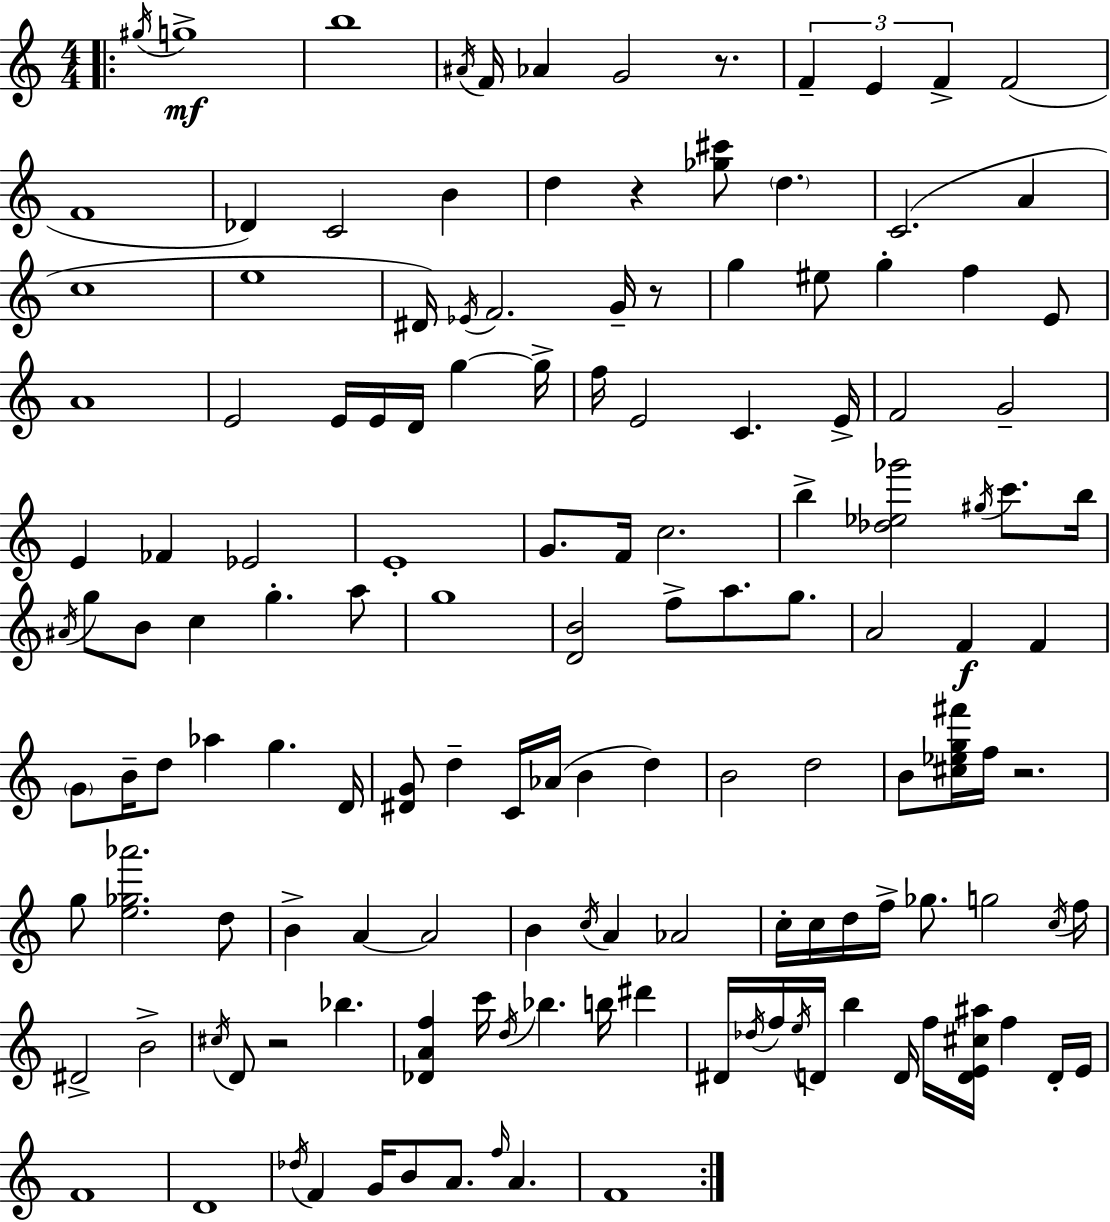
X:1
T:
M:4/4
L:1/8
K:C
|: {/^g/2} !mf!!accent!=g8 | b8 | {/^A/2} F/2 _A2 G4 z3/2 | (3!tenuto!F2 E2 !accent!F2 (F4 |
F8 | _D2) C4 B2 | d2 z2 [_g^c'] d3 | (C6 A2 |
c8 | e8 | ^D/2) {/_E/2} F6 !tenuto!G/2 z | g2 ^e .g2 f2 =E |
A8 | E4 E/2 E/2 D/2 g2- !accent!g/2 | f/2 E4 C3 !accent!E/2 | F4 !tenuto!G4 |
E2 _F2 _E4 | .E8 | G3/2 F/2 c6 | !accent!b2 [_d_e_g']4 {/^g/2} c'3/2 b/2 |
{/^A/2} g B c2 .g3 =a | g8 | [DB]4 !accent!f a3/2 g3/2 | A4 !f!F2 F2 |
G !tenuto!B/2 d _a2 g3 D/2 | [^DG] !tenuto!=d2 C/2 (_A/2 B2 =d2) | B4 d4 | B [^c_eg^f']/2 =f/2 z6 |
g [e_g_a']6 d | !accent!B2 A2- A4 | B2 {/c/2} A2 _A4 | .c/2 c/2 d/2 !accent!f/2 _g3/2 =g4 {/c/2} f/2 |
!accent!^D4 !accent!B4 | {/^c/2} D z4 _b3 | [_DAf]2 c'/2 {/=d/2} _b3 =b/2 ^d'2 | ^D/2 {/_d/2} f/2 {/e/2} =D/2 b2 =D/2 f/2 [=DE^c^a]/2 f2 .=D/2 E/2 |
F8 | D8 | {/_d/2} F2 G/2 B A3/2 {f/2} A3 | F8 :|